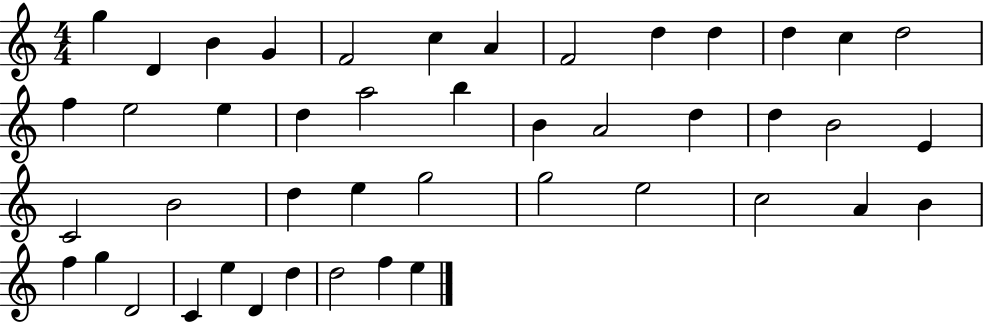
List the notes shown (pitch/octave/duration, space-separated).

G5/q D4/q B4/q G4/q F4/h C5/q A4/q F4/h D5/q D5/q D5/q C5/q D5/h F5/q E5/h E5/q D5/q A5/h B5/q B4/q A4/h D5/q D5/q B4/h E4/q C4/h B4/h D5/q E5/q G5/h G5/h E5/h C5/h A4/q B4/q F5/q G5/q D4/h C4/q E5/q D4/q D5/q D5/h F5/q E5/q